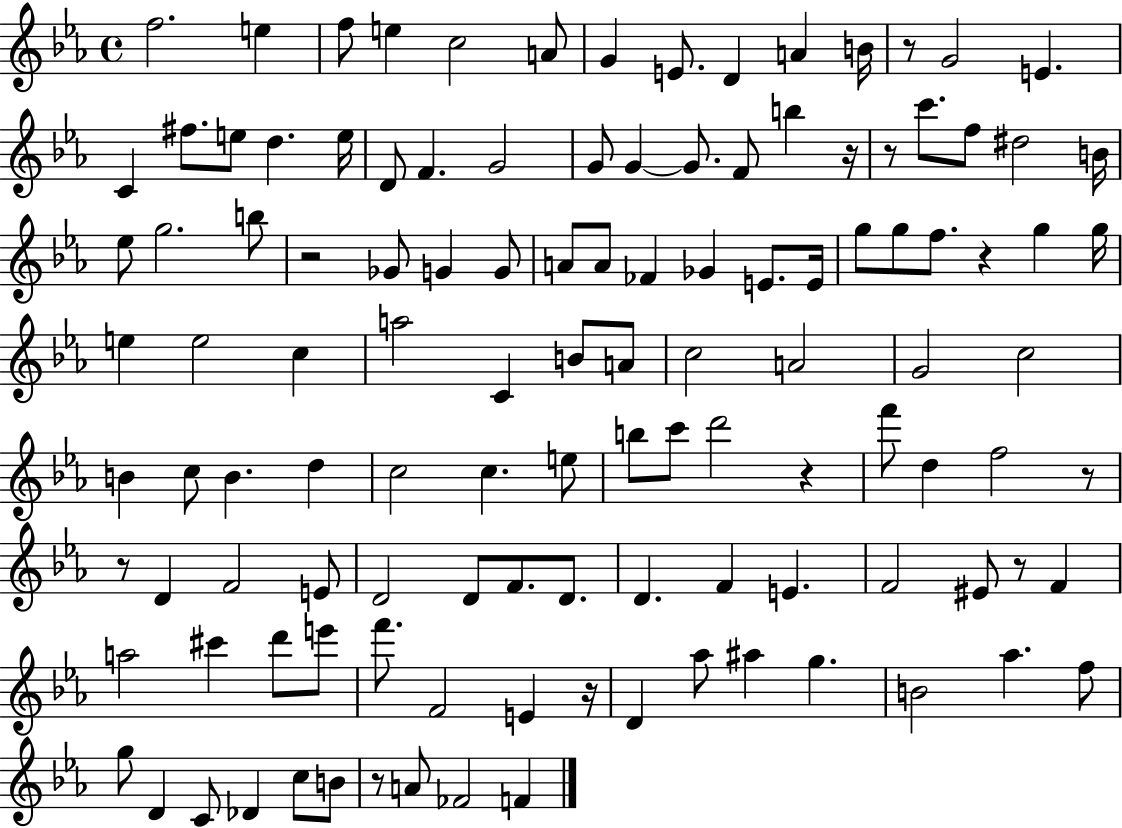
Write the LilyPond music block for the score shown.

{
  \clef treble
  \time 4/4
  \defaultTimeSignature
  \key ees \major
  f''2. e''4 | f''8 e''4 c''2 a'8 | g'4 e'8. d'4 a'4 b'16 | r8 g'2 e'4. | \break c'4 fis''8. e''8 d''4. e''16 | d'8 f'4. g'2 | g'8 g'4~ g'8. f'8 b''4 r16 | r8 c'''8. f''8 dis''2 b'16 | \break ees''8 g''2. b''8 | r2 ges'8 g'4 g'8 | a'8 a'8 fes'4 ges'4 e'8. e'16 | g''8 g''8 f''8. r4 g''4 g''16 | \break e''4 e''2 c''4 | a''2 c'4 b'8 a'8 | c''2 a'2 | g'2 c''2 | \break b'4 c''8 b'4. d''4 | c''2 c''4. e''8 | b''8 c'''8 d'''2 r4 | f'''8 d''4 f''2 r8 | \break r8 d'4 f'2 e'8 | d'2 d'8 f'8. d'8. | d'4. f'4 e'4. | f'2 eis'8 r8 f'4 | \break a''2 cis'''4 d'''8 e'''8 | f'''8. f'2 e'4 r16 | d'4 aes''8 ais''4 g''4. | b'2 aes''4. f''8 | \break g''8 d'4 c'8 des'4 c''8 b'8 | r8 a'8 fes'2 f'4 | \bar "|."
}